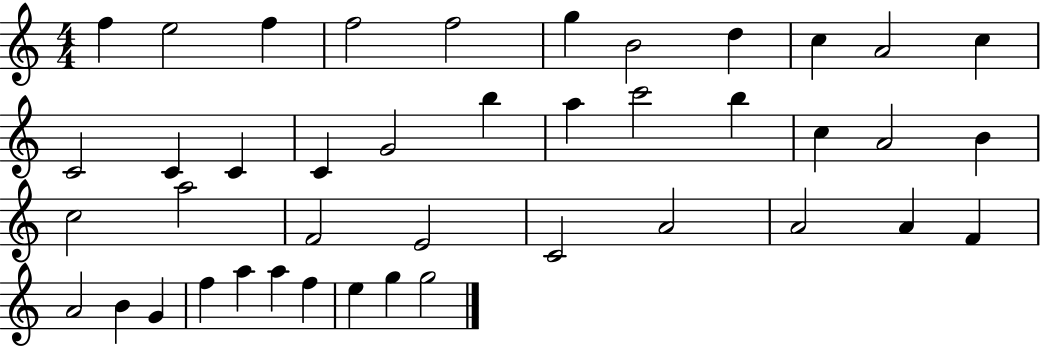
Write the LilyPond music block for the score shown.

{
  \clef treble
  \numericTimeSignature
  \time 4/4
  \key c \major
  f''4 e''2 f''4 | f''2 f''2 | g''4 b'2 d''4 | c''4 a'2 c''4 | \break c'2 c'4 c'4 | c'4 g'2 b''4 | a''4 c'''2 b''4 | c''4 a'2 b'4 | \break c''2 a''2 | f'2 e'2 | c'2 a'2 | a'2 a'4 f'4 | \break a'2 b'4 g'4 | f''4 a''4 a''4 f''4 | e''4 g''4 g''2 | \bar "|."
}